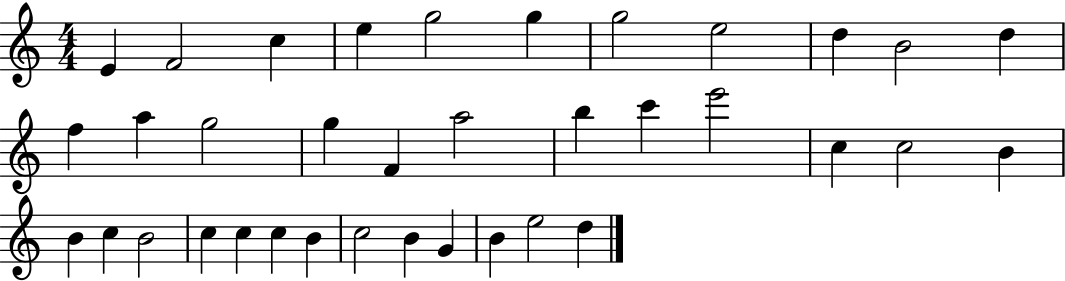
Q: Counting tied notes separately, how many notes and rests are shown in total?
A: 36